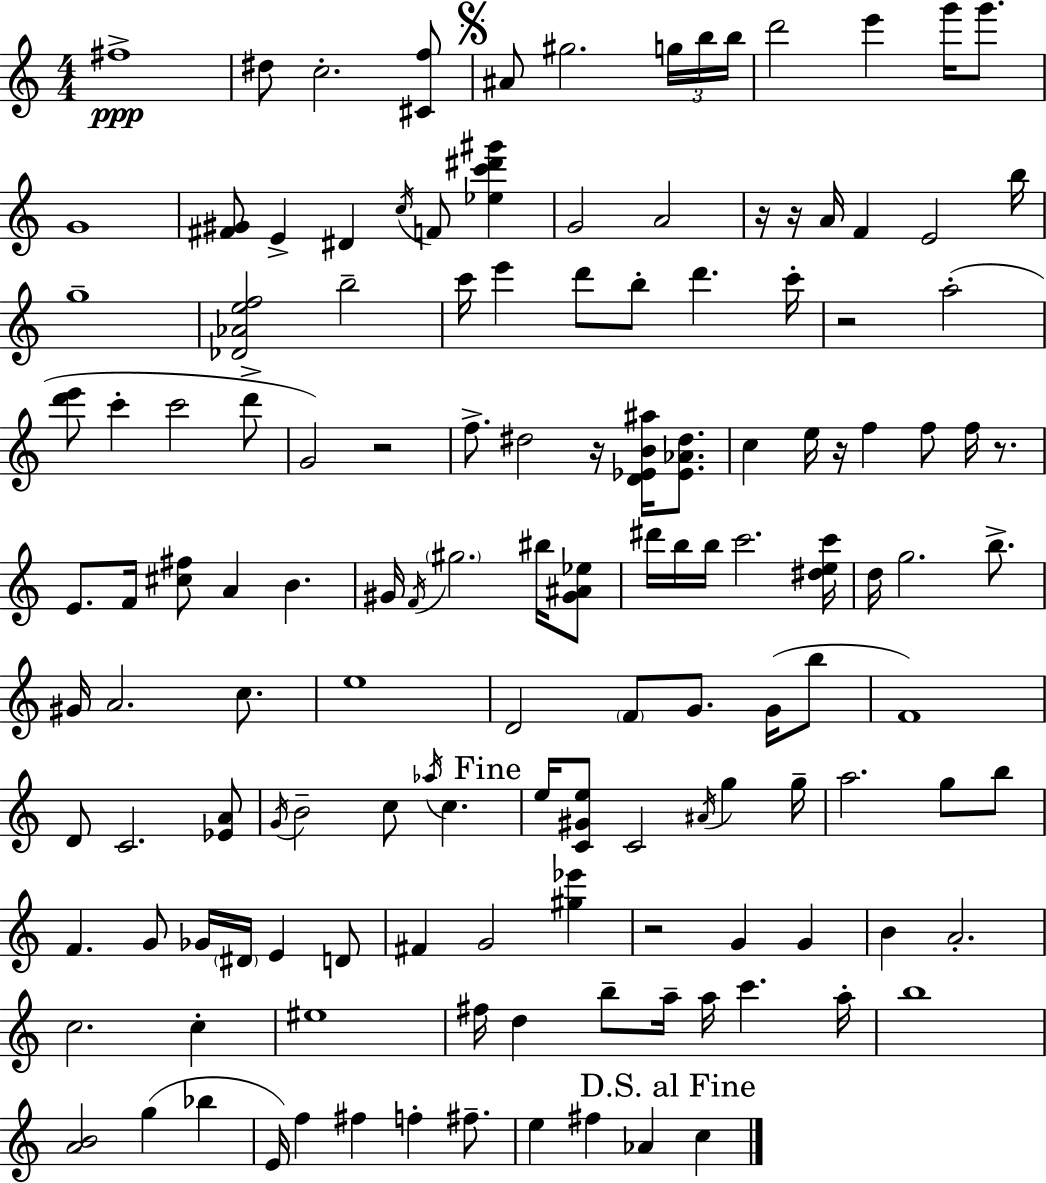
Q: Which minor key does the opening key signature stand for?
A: A minor